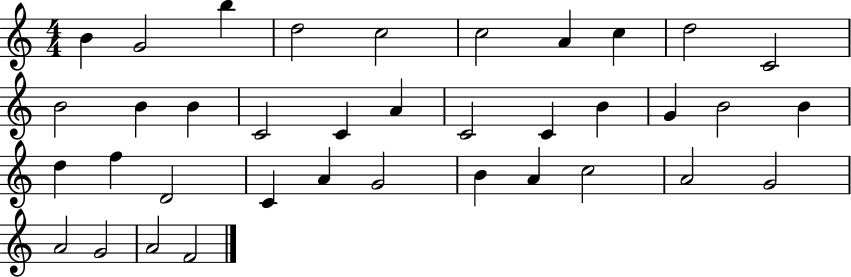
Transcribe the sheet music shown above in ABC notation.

X:1
T:
M:4/4
L:1/8
K:C
B2 G4 b2 | d4 c4 | c4 A2 c2 | d4 C4 |
B4 B2 B2 | C4 C2 A2 | C4 C2 B2 | G2 B4 B2 |
d2 f2 D4 | C2 A2 G4 | B2 A2 c4 | A4 G4 |
A4 G4 | A4 F4 |]